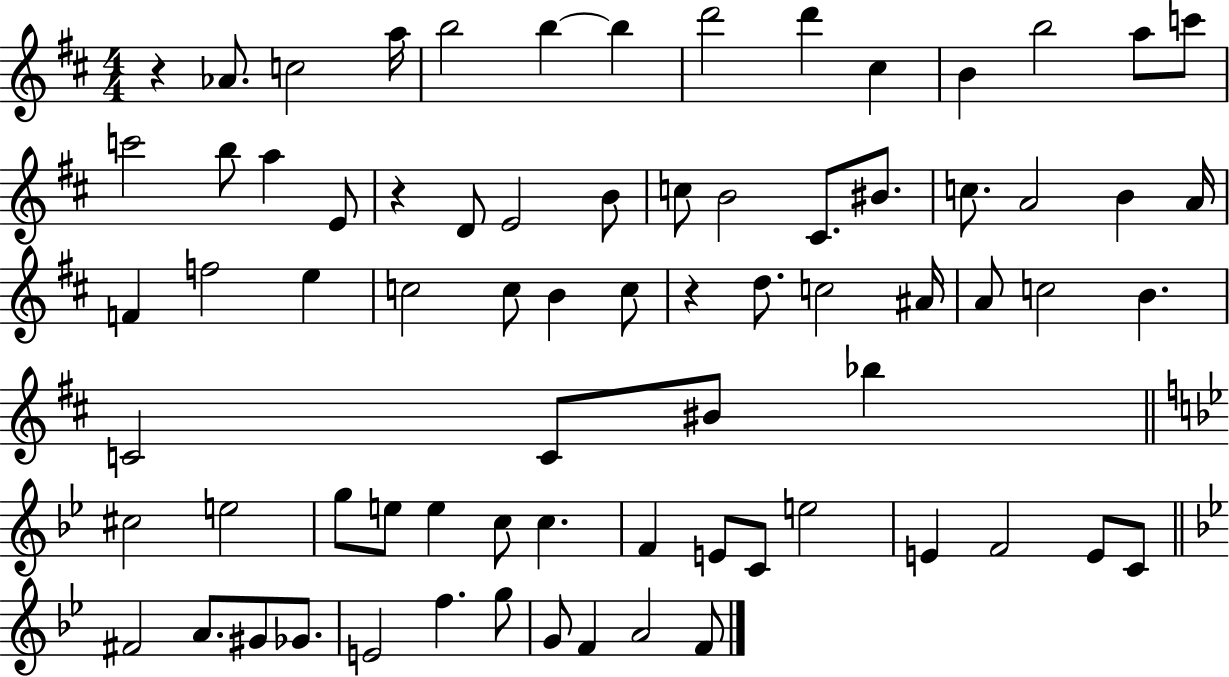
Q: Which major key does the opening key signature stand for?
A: D major